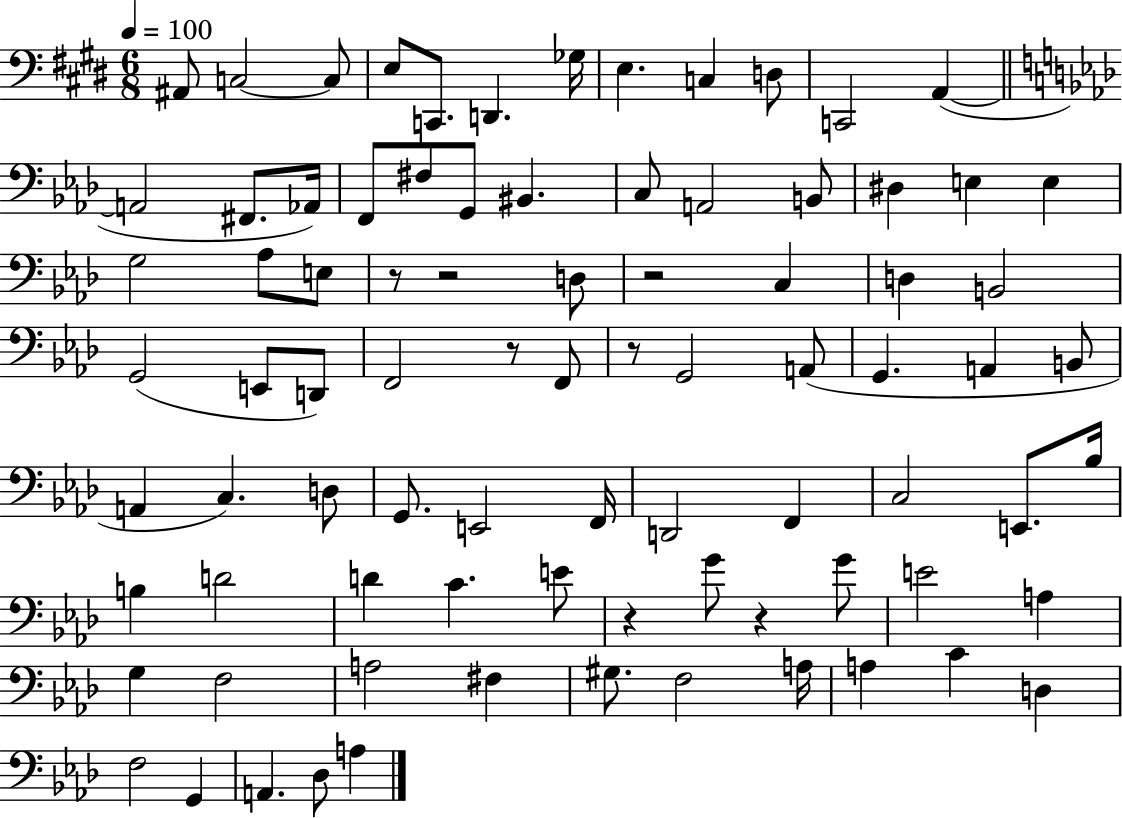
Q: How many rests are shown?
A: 7